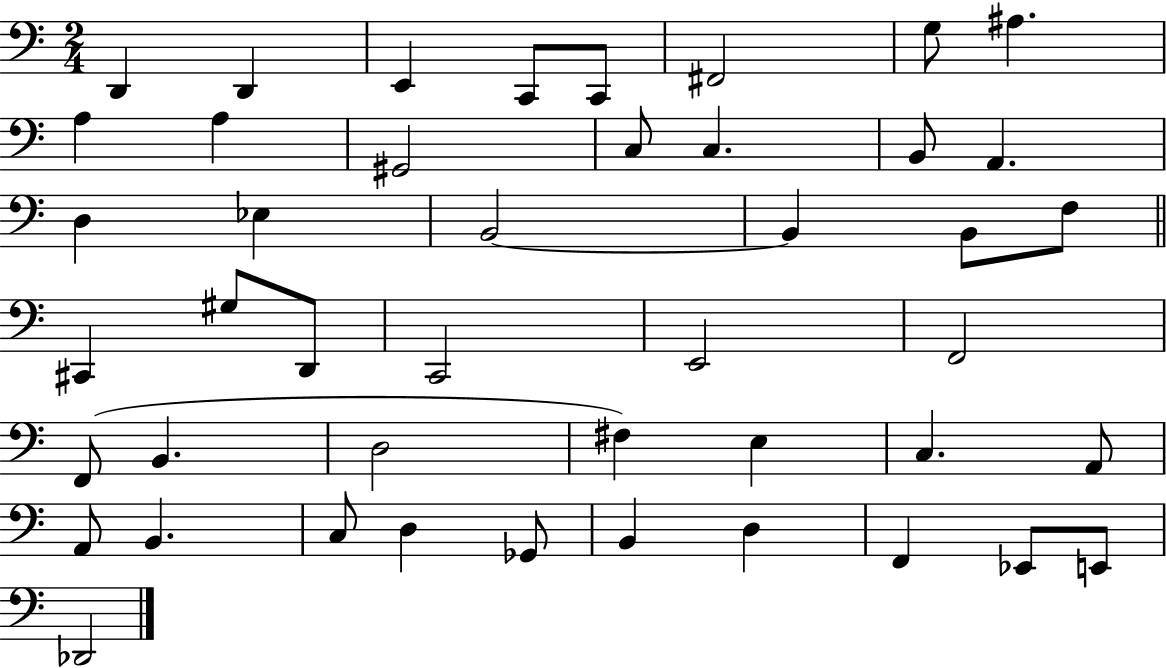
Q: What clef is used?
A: bass